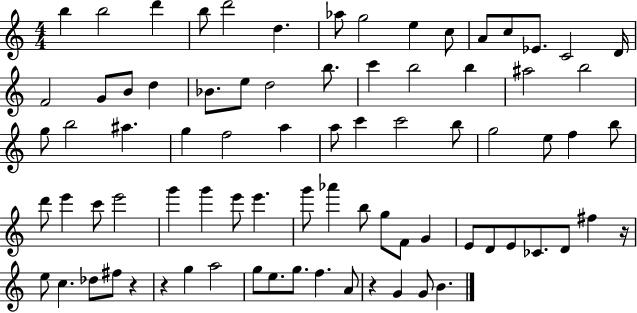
B5/q B5/h D6/q B5/e D6/h D5/q. Ab5/e G5/h E5/q C5/e A4/e C5/e Eb4/e. C4/h D4/s F4/h G4/e B4/e D5/q Bb4/e. E5/e D5/h B5/e. C6/q B5/h B5/q A#5/h B5/h G5/e B5/h A#5/q. G5/q F5/h A5/q A5/e C6/q C6/h B5/e G5/h E5/e F5/q B5/e D6/e E6/q C6/e E6/h G6/q G6/q E6/e E6/q. G6/e Ab6/q B5/e G5/e F4/e G4/q E4/e D4/e E4/e Cb4/e. D4/e F#5/q R/s E5/e C5/q. Db5/e F#5/e R/q R/q G5/q A5/h G5/e E5/e. G5/e. F5/q. A4/e R/q G4/q G4/e B4/q.